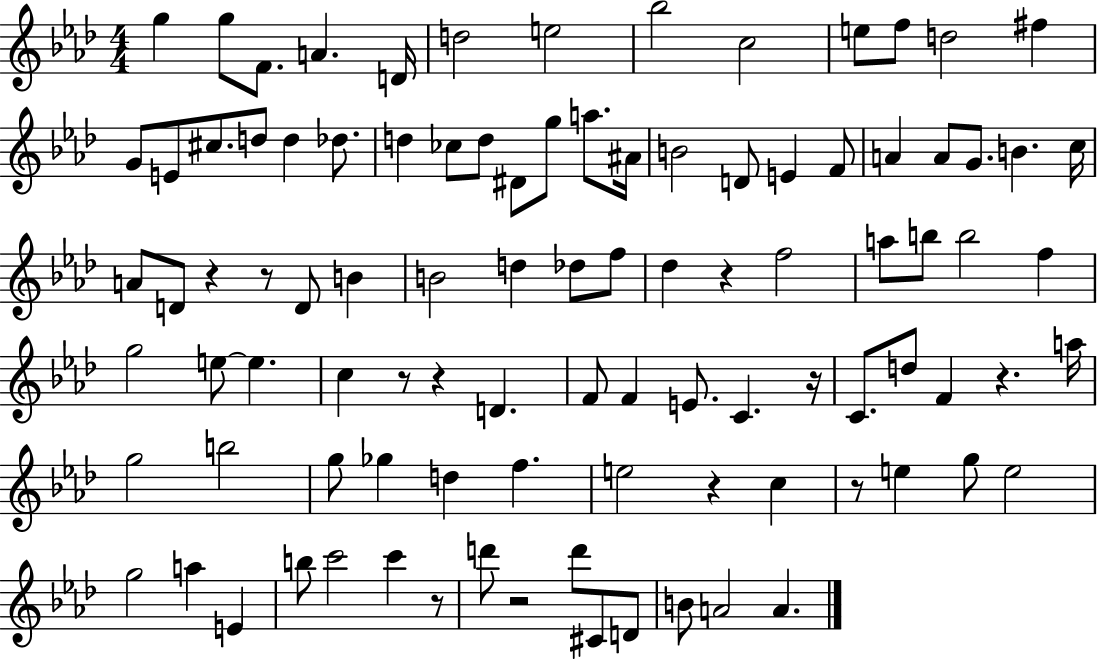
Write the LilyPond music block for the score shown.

{
  \clef treble
  \numericTimeSignature
  \time 4/4
  \key aes \major
  g''4 g''8 f'8. a'4. d'16 | d''2 e''2 | bes''2 c''2 | e''8 f''8 d''2 fis''4 | \break g'8 e'8 cis''8. d''8 d''4 des''8. | d''4 ces''8 d''8 dis'8 g''8 a''8. ais'16 | b'2 d'8 e'4 f'8 | a'4 a'8 g'8. b'4. c''16 | \break a'8 d'8 r4 r8 d'8 b'4 | b'2 d''4 des''8 f''8 | des''4 r4 f''2 | a''8 b''8 b''2 f''4 | \break g''2 e''8~ e''4. | c''4 r8 r4 d'4. | f'8 f'4 e'8. c'4. r16 | c'8. d''8 f'4 r4. a''16 | \break g''2 b''2 | g''8 ges''4 d''4 f''4. | e''2 r4 c''4 | r8 e''4 g''8 e''2 | \break g''2 a''4 e'4 | b''8 c'''2 c'''4 r8 | d'''8 r2 d'''8 cis'8 d'8 | b'8 a'2 a'4. | \break \bar "|."
}